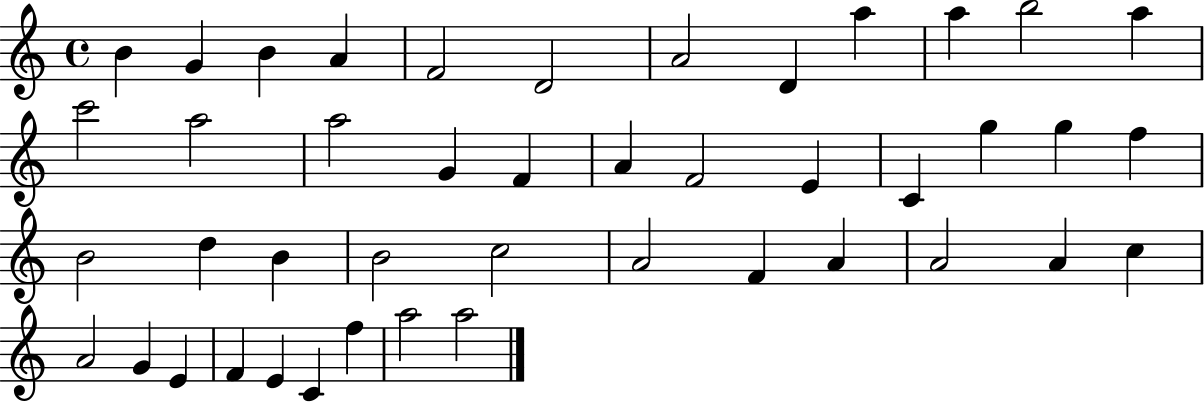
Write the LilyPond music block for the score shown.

{
  \clef treble
  \time 4/4
  \defaultTimeSignature
  \key c \major
  b'4 g'4 b'4 a'4 | f'2 d'2 | a'2 d'4 a''4 | a''4 b''2 a''4 | \break c'''2 a''2 | a''2 g'4 f'4 | a'4 f'2 e'4 | c'4 g''4 g''4 f''4 | \break b'2 d''4 b'4 | b'2 c''2 | a'2 f'4 a'4 | a'2 a'4 c''4 | \break a'2 g'4 e'4 | f'4 e'4 c'4 f''4 | a''2 a''2 | \bar "|."
}